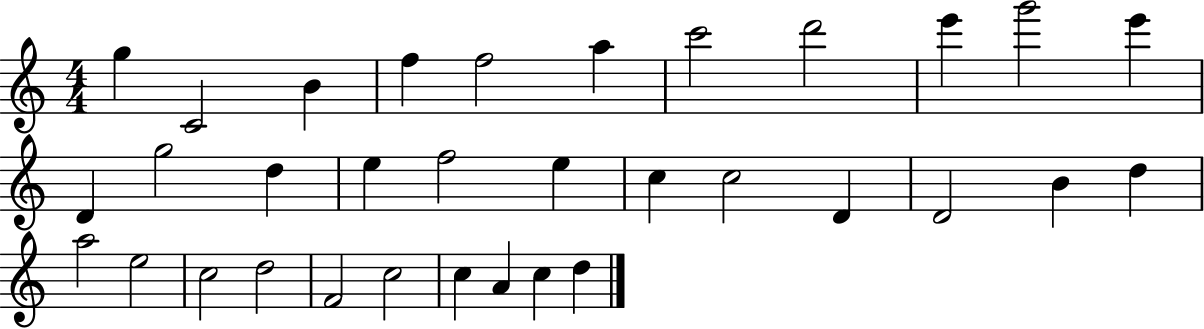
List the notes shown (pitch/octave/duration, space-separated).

G5/q C4/h B4/q F5/q F5/h A5/q C6/h D6/h E6/q G6/h E6/q D4/q G5/h D5/q E5/q F5/h E5/q C5/q C5/h D4/q D4/h B4/q D5/q A5/h E5/h C5/h D5/h F4/h C5/h C5/q A4/q C5/q D5/q